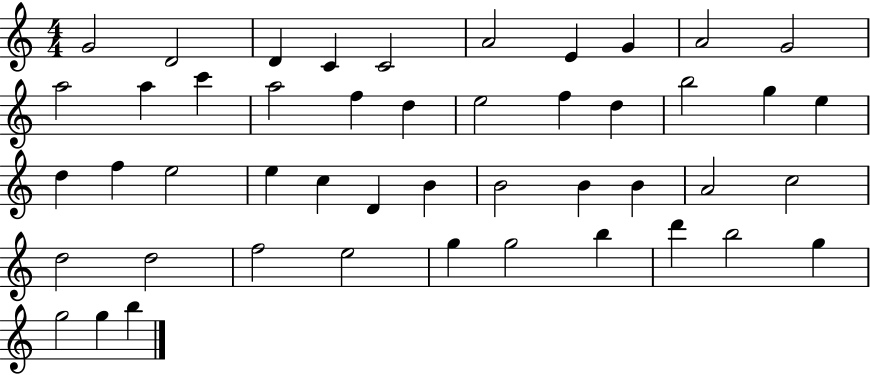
{
  \clef treble
  \numericTimeSignature
  \time 4/4
  \key c \major
  g'2 d'2 | d'4 c'4 c'2 | a'2 e'4 g'4 | a'2 g'2 | \break a''2 a''4 c'''4 | a''2 f''4 d''4 | e''2 f''4 d''4 | b''2 g''4 e''4 | \break d''4 f''4 e''2 | e''4 c''4 d'4 b'4 | b'2 b'4 b'4 | a'2 c''2 | \break d''2 d''2 | f''2 e''2 | g''4 g''2 b''4 | d'''4 b''2 g''4 | \break g''2 g''4 b''4 | \bar "|."
}